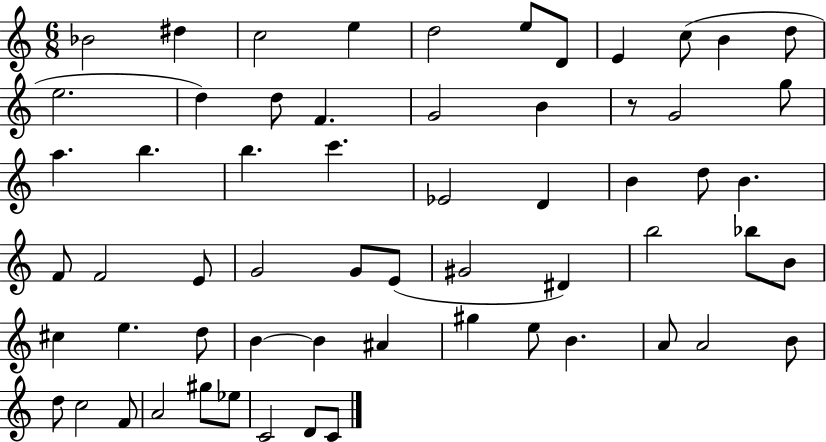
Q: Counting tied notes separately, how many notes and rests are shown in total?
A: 61